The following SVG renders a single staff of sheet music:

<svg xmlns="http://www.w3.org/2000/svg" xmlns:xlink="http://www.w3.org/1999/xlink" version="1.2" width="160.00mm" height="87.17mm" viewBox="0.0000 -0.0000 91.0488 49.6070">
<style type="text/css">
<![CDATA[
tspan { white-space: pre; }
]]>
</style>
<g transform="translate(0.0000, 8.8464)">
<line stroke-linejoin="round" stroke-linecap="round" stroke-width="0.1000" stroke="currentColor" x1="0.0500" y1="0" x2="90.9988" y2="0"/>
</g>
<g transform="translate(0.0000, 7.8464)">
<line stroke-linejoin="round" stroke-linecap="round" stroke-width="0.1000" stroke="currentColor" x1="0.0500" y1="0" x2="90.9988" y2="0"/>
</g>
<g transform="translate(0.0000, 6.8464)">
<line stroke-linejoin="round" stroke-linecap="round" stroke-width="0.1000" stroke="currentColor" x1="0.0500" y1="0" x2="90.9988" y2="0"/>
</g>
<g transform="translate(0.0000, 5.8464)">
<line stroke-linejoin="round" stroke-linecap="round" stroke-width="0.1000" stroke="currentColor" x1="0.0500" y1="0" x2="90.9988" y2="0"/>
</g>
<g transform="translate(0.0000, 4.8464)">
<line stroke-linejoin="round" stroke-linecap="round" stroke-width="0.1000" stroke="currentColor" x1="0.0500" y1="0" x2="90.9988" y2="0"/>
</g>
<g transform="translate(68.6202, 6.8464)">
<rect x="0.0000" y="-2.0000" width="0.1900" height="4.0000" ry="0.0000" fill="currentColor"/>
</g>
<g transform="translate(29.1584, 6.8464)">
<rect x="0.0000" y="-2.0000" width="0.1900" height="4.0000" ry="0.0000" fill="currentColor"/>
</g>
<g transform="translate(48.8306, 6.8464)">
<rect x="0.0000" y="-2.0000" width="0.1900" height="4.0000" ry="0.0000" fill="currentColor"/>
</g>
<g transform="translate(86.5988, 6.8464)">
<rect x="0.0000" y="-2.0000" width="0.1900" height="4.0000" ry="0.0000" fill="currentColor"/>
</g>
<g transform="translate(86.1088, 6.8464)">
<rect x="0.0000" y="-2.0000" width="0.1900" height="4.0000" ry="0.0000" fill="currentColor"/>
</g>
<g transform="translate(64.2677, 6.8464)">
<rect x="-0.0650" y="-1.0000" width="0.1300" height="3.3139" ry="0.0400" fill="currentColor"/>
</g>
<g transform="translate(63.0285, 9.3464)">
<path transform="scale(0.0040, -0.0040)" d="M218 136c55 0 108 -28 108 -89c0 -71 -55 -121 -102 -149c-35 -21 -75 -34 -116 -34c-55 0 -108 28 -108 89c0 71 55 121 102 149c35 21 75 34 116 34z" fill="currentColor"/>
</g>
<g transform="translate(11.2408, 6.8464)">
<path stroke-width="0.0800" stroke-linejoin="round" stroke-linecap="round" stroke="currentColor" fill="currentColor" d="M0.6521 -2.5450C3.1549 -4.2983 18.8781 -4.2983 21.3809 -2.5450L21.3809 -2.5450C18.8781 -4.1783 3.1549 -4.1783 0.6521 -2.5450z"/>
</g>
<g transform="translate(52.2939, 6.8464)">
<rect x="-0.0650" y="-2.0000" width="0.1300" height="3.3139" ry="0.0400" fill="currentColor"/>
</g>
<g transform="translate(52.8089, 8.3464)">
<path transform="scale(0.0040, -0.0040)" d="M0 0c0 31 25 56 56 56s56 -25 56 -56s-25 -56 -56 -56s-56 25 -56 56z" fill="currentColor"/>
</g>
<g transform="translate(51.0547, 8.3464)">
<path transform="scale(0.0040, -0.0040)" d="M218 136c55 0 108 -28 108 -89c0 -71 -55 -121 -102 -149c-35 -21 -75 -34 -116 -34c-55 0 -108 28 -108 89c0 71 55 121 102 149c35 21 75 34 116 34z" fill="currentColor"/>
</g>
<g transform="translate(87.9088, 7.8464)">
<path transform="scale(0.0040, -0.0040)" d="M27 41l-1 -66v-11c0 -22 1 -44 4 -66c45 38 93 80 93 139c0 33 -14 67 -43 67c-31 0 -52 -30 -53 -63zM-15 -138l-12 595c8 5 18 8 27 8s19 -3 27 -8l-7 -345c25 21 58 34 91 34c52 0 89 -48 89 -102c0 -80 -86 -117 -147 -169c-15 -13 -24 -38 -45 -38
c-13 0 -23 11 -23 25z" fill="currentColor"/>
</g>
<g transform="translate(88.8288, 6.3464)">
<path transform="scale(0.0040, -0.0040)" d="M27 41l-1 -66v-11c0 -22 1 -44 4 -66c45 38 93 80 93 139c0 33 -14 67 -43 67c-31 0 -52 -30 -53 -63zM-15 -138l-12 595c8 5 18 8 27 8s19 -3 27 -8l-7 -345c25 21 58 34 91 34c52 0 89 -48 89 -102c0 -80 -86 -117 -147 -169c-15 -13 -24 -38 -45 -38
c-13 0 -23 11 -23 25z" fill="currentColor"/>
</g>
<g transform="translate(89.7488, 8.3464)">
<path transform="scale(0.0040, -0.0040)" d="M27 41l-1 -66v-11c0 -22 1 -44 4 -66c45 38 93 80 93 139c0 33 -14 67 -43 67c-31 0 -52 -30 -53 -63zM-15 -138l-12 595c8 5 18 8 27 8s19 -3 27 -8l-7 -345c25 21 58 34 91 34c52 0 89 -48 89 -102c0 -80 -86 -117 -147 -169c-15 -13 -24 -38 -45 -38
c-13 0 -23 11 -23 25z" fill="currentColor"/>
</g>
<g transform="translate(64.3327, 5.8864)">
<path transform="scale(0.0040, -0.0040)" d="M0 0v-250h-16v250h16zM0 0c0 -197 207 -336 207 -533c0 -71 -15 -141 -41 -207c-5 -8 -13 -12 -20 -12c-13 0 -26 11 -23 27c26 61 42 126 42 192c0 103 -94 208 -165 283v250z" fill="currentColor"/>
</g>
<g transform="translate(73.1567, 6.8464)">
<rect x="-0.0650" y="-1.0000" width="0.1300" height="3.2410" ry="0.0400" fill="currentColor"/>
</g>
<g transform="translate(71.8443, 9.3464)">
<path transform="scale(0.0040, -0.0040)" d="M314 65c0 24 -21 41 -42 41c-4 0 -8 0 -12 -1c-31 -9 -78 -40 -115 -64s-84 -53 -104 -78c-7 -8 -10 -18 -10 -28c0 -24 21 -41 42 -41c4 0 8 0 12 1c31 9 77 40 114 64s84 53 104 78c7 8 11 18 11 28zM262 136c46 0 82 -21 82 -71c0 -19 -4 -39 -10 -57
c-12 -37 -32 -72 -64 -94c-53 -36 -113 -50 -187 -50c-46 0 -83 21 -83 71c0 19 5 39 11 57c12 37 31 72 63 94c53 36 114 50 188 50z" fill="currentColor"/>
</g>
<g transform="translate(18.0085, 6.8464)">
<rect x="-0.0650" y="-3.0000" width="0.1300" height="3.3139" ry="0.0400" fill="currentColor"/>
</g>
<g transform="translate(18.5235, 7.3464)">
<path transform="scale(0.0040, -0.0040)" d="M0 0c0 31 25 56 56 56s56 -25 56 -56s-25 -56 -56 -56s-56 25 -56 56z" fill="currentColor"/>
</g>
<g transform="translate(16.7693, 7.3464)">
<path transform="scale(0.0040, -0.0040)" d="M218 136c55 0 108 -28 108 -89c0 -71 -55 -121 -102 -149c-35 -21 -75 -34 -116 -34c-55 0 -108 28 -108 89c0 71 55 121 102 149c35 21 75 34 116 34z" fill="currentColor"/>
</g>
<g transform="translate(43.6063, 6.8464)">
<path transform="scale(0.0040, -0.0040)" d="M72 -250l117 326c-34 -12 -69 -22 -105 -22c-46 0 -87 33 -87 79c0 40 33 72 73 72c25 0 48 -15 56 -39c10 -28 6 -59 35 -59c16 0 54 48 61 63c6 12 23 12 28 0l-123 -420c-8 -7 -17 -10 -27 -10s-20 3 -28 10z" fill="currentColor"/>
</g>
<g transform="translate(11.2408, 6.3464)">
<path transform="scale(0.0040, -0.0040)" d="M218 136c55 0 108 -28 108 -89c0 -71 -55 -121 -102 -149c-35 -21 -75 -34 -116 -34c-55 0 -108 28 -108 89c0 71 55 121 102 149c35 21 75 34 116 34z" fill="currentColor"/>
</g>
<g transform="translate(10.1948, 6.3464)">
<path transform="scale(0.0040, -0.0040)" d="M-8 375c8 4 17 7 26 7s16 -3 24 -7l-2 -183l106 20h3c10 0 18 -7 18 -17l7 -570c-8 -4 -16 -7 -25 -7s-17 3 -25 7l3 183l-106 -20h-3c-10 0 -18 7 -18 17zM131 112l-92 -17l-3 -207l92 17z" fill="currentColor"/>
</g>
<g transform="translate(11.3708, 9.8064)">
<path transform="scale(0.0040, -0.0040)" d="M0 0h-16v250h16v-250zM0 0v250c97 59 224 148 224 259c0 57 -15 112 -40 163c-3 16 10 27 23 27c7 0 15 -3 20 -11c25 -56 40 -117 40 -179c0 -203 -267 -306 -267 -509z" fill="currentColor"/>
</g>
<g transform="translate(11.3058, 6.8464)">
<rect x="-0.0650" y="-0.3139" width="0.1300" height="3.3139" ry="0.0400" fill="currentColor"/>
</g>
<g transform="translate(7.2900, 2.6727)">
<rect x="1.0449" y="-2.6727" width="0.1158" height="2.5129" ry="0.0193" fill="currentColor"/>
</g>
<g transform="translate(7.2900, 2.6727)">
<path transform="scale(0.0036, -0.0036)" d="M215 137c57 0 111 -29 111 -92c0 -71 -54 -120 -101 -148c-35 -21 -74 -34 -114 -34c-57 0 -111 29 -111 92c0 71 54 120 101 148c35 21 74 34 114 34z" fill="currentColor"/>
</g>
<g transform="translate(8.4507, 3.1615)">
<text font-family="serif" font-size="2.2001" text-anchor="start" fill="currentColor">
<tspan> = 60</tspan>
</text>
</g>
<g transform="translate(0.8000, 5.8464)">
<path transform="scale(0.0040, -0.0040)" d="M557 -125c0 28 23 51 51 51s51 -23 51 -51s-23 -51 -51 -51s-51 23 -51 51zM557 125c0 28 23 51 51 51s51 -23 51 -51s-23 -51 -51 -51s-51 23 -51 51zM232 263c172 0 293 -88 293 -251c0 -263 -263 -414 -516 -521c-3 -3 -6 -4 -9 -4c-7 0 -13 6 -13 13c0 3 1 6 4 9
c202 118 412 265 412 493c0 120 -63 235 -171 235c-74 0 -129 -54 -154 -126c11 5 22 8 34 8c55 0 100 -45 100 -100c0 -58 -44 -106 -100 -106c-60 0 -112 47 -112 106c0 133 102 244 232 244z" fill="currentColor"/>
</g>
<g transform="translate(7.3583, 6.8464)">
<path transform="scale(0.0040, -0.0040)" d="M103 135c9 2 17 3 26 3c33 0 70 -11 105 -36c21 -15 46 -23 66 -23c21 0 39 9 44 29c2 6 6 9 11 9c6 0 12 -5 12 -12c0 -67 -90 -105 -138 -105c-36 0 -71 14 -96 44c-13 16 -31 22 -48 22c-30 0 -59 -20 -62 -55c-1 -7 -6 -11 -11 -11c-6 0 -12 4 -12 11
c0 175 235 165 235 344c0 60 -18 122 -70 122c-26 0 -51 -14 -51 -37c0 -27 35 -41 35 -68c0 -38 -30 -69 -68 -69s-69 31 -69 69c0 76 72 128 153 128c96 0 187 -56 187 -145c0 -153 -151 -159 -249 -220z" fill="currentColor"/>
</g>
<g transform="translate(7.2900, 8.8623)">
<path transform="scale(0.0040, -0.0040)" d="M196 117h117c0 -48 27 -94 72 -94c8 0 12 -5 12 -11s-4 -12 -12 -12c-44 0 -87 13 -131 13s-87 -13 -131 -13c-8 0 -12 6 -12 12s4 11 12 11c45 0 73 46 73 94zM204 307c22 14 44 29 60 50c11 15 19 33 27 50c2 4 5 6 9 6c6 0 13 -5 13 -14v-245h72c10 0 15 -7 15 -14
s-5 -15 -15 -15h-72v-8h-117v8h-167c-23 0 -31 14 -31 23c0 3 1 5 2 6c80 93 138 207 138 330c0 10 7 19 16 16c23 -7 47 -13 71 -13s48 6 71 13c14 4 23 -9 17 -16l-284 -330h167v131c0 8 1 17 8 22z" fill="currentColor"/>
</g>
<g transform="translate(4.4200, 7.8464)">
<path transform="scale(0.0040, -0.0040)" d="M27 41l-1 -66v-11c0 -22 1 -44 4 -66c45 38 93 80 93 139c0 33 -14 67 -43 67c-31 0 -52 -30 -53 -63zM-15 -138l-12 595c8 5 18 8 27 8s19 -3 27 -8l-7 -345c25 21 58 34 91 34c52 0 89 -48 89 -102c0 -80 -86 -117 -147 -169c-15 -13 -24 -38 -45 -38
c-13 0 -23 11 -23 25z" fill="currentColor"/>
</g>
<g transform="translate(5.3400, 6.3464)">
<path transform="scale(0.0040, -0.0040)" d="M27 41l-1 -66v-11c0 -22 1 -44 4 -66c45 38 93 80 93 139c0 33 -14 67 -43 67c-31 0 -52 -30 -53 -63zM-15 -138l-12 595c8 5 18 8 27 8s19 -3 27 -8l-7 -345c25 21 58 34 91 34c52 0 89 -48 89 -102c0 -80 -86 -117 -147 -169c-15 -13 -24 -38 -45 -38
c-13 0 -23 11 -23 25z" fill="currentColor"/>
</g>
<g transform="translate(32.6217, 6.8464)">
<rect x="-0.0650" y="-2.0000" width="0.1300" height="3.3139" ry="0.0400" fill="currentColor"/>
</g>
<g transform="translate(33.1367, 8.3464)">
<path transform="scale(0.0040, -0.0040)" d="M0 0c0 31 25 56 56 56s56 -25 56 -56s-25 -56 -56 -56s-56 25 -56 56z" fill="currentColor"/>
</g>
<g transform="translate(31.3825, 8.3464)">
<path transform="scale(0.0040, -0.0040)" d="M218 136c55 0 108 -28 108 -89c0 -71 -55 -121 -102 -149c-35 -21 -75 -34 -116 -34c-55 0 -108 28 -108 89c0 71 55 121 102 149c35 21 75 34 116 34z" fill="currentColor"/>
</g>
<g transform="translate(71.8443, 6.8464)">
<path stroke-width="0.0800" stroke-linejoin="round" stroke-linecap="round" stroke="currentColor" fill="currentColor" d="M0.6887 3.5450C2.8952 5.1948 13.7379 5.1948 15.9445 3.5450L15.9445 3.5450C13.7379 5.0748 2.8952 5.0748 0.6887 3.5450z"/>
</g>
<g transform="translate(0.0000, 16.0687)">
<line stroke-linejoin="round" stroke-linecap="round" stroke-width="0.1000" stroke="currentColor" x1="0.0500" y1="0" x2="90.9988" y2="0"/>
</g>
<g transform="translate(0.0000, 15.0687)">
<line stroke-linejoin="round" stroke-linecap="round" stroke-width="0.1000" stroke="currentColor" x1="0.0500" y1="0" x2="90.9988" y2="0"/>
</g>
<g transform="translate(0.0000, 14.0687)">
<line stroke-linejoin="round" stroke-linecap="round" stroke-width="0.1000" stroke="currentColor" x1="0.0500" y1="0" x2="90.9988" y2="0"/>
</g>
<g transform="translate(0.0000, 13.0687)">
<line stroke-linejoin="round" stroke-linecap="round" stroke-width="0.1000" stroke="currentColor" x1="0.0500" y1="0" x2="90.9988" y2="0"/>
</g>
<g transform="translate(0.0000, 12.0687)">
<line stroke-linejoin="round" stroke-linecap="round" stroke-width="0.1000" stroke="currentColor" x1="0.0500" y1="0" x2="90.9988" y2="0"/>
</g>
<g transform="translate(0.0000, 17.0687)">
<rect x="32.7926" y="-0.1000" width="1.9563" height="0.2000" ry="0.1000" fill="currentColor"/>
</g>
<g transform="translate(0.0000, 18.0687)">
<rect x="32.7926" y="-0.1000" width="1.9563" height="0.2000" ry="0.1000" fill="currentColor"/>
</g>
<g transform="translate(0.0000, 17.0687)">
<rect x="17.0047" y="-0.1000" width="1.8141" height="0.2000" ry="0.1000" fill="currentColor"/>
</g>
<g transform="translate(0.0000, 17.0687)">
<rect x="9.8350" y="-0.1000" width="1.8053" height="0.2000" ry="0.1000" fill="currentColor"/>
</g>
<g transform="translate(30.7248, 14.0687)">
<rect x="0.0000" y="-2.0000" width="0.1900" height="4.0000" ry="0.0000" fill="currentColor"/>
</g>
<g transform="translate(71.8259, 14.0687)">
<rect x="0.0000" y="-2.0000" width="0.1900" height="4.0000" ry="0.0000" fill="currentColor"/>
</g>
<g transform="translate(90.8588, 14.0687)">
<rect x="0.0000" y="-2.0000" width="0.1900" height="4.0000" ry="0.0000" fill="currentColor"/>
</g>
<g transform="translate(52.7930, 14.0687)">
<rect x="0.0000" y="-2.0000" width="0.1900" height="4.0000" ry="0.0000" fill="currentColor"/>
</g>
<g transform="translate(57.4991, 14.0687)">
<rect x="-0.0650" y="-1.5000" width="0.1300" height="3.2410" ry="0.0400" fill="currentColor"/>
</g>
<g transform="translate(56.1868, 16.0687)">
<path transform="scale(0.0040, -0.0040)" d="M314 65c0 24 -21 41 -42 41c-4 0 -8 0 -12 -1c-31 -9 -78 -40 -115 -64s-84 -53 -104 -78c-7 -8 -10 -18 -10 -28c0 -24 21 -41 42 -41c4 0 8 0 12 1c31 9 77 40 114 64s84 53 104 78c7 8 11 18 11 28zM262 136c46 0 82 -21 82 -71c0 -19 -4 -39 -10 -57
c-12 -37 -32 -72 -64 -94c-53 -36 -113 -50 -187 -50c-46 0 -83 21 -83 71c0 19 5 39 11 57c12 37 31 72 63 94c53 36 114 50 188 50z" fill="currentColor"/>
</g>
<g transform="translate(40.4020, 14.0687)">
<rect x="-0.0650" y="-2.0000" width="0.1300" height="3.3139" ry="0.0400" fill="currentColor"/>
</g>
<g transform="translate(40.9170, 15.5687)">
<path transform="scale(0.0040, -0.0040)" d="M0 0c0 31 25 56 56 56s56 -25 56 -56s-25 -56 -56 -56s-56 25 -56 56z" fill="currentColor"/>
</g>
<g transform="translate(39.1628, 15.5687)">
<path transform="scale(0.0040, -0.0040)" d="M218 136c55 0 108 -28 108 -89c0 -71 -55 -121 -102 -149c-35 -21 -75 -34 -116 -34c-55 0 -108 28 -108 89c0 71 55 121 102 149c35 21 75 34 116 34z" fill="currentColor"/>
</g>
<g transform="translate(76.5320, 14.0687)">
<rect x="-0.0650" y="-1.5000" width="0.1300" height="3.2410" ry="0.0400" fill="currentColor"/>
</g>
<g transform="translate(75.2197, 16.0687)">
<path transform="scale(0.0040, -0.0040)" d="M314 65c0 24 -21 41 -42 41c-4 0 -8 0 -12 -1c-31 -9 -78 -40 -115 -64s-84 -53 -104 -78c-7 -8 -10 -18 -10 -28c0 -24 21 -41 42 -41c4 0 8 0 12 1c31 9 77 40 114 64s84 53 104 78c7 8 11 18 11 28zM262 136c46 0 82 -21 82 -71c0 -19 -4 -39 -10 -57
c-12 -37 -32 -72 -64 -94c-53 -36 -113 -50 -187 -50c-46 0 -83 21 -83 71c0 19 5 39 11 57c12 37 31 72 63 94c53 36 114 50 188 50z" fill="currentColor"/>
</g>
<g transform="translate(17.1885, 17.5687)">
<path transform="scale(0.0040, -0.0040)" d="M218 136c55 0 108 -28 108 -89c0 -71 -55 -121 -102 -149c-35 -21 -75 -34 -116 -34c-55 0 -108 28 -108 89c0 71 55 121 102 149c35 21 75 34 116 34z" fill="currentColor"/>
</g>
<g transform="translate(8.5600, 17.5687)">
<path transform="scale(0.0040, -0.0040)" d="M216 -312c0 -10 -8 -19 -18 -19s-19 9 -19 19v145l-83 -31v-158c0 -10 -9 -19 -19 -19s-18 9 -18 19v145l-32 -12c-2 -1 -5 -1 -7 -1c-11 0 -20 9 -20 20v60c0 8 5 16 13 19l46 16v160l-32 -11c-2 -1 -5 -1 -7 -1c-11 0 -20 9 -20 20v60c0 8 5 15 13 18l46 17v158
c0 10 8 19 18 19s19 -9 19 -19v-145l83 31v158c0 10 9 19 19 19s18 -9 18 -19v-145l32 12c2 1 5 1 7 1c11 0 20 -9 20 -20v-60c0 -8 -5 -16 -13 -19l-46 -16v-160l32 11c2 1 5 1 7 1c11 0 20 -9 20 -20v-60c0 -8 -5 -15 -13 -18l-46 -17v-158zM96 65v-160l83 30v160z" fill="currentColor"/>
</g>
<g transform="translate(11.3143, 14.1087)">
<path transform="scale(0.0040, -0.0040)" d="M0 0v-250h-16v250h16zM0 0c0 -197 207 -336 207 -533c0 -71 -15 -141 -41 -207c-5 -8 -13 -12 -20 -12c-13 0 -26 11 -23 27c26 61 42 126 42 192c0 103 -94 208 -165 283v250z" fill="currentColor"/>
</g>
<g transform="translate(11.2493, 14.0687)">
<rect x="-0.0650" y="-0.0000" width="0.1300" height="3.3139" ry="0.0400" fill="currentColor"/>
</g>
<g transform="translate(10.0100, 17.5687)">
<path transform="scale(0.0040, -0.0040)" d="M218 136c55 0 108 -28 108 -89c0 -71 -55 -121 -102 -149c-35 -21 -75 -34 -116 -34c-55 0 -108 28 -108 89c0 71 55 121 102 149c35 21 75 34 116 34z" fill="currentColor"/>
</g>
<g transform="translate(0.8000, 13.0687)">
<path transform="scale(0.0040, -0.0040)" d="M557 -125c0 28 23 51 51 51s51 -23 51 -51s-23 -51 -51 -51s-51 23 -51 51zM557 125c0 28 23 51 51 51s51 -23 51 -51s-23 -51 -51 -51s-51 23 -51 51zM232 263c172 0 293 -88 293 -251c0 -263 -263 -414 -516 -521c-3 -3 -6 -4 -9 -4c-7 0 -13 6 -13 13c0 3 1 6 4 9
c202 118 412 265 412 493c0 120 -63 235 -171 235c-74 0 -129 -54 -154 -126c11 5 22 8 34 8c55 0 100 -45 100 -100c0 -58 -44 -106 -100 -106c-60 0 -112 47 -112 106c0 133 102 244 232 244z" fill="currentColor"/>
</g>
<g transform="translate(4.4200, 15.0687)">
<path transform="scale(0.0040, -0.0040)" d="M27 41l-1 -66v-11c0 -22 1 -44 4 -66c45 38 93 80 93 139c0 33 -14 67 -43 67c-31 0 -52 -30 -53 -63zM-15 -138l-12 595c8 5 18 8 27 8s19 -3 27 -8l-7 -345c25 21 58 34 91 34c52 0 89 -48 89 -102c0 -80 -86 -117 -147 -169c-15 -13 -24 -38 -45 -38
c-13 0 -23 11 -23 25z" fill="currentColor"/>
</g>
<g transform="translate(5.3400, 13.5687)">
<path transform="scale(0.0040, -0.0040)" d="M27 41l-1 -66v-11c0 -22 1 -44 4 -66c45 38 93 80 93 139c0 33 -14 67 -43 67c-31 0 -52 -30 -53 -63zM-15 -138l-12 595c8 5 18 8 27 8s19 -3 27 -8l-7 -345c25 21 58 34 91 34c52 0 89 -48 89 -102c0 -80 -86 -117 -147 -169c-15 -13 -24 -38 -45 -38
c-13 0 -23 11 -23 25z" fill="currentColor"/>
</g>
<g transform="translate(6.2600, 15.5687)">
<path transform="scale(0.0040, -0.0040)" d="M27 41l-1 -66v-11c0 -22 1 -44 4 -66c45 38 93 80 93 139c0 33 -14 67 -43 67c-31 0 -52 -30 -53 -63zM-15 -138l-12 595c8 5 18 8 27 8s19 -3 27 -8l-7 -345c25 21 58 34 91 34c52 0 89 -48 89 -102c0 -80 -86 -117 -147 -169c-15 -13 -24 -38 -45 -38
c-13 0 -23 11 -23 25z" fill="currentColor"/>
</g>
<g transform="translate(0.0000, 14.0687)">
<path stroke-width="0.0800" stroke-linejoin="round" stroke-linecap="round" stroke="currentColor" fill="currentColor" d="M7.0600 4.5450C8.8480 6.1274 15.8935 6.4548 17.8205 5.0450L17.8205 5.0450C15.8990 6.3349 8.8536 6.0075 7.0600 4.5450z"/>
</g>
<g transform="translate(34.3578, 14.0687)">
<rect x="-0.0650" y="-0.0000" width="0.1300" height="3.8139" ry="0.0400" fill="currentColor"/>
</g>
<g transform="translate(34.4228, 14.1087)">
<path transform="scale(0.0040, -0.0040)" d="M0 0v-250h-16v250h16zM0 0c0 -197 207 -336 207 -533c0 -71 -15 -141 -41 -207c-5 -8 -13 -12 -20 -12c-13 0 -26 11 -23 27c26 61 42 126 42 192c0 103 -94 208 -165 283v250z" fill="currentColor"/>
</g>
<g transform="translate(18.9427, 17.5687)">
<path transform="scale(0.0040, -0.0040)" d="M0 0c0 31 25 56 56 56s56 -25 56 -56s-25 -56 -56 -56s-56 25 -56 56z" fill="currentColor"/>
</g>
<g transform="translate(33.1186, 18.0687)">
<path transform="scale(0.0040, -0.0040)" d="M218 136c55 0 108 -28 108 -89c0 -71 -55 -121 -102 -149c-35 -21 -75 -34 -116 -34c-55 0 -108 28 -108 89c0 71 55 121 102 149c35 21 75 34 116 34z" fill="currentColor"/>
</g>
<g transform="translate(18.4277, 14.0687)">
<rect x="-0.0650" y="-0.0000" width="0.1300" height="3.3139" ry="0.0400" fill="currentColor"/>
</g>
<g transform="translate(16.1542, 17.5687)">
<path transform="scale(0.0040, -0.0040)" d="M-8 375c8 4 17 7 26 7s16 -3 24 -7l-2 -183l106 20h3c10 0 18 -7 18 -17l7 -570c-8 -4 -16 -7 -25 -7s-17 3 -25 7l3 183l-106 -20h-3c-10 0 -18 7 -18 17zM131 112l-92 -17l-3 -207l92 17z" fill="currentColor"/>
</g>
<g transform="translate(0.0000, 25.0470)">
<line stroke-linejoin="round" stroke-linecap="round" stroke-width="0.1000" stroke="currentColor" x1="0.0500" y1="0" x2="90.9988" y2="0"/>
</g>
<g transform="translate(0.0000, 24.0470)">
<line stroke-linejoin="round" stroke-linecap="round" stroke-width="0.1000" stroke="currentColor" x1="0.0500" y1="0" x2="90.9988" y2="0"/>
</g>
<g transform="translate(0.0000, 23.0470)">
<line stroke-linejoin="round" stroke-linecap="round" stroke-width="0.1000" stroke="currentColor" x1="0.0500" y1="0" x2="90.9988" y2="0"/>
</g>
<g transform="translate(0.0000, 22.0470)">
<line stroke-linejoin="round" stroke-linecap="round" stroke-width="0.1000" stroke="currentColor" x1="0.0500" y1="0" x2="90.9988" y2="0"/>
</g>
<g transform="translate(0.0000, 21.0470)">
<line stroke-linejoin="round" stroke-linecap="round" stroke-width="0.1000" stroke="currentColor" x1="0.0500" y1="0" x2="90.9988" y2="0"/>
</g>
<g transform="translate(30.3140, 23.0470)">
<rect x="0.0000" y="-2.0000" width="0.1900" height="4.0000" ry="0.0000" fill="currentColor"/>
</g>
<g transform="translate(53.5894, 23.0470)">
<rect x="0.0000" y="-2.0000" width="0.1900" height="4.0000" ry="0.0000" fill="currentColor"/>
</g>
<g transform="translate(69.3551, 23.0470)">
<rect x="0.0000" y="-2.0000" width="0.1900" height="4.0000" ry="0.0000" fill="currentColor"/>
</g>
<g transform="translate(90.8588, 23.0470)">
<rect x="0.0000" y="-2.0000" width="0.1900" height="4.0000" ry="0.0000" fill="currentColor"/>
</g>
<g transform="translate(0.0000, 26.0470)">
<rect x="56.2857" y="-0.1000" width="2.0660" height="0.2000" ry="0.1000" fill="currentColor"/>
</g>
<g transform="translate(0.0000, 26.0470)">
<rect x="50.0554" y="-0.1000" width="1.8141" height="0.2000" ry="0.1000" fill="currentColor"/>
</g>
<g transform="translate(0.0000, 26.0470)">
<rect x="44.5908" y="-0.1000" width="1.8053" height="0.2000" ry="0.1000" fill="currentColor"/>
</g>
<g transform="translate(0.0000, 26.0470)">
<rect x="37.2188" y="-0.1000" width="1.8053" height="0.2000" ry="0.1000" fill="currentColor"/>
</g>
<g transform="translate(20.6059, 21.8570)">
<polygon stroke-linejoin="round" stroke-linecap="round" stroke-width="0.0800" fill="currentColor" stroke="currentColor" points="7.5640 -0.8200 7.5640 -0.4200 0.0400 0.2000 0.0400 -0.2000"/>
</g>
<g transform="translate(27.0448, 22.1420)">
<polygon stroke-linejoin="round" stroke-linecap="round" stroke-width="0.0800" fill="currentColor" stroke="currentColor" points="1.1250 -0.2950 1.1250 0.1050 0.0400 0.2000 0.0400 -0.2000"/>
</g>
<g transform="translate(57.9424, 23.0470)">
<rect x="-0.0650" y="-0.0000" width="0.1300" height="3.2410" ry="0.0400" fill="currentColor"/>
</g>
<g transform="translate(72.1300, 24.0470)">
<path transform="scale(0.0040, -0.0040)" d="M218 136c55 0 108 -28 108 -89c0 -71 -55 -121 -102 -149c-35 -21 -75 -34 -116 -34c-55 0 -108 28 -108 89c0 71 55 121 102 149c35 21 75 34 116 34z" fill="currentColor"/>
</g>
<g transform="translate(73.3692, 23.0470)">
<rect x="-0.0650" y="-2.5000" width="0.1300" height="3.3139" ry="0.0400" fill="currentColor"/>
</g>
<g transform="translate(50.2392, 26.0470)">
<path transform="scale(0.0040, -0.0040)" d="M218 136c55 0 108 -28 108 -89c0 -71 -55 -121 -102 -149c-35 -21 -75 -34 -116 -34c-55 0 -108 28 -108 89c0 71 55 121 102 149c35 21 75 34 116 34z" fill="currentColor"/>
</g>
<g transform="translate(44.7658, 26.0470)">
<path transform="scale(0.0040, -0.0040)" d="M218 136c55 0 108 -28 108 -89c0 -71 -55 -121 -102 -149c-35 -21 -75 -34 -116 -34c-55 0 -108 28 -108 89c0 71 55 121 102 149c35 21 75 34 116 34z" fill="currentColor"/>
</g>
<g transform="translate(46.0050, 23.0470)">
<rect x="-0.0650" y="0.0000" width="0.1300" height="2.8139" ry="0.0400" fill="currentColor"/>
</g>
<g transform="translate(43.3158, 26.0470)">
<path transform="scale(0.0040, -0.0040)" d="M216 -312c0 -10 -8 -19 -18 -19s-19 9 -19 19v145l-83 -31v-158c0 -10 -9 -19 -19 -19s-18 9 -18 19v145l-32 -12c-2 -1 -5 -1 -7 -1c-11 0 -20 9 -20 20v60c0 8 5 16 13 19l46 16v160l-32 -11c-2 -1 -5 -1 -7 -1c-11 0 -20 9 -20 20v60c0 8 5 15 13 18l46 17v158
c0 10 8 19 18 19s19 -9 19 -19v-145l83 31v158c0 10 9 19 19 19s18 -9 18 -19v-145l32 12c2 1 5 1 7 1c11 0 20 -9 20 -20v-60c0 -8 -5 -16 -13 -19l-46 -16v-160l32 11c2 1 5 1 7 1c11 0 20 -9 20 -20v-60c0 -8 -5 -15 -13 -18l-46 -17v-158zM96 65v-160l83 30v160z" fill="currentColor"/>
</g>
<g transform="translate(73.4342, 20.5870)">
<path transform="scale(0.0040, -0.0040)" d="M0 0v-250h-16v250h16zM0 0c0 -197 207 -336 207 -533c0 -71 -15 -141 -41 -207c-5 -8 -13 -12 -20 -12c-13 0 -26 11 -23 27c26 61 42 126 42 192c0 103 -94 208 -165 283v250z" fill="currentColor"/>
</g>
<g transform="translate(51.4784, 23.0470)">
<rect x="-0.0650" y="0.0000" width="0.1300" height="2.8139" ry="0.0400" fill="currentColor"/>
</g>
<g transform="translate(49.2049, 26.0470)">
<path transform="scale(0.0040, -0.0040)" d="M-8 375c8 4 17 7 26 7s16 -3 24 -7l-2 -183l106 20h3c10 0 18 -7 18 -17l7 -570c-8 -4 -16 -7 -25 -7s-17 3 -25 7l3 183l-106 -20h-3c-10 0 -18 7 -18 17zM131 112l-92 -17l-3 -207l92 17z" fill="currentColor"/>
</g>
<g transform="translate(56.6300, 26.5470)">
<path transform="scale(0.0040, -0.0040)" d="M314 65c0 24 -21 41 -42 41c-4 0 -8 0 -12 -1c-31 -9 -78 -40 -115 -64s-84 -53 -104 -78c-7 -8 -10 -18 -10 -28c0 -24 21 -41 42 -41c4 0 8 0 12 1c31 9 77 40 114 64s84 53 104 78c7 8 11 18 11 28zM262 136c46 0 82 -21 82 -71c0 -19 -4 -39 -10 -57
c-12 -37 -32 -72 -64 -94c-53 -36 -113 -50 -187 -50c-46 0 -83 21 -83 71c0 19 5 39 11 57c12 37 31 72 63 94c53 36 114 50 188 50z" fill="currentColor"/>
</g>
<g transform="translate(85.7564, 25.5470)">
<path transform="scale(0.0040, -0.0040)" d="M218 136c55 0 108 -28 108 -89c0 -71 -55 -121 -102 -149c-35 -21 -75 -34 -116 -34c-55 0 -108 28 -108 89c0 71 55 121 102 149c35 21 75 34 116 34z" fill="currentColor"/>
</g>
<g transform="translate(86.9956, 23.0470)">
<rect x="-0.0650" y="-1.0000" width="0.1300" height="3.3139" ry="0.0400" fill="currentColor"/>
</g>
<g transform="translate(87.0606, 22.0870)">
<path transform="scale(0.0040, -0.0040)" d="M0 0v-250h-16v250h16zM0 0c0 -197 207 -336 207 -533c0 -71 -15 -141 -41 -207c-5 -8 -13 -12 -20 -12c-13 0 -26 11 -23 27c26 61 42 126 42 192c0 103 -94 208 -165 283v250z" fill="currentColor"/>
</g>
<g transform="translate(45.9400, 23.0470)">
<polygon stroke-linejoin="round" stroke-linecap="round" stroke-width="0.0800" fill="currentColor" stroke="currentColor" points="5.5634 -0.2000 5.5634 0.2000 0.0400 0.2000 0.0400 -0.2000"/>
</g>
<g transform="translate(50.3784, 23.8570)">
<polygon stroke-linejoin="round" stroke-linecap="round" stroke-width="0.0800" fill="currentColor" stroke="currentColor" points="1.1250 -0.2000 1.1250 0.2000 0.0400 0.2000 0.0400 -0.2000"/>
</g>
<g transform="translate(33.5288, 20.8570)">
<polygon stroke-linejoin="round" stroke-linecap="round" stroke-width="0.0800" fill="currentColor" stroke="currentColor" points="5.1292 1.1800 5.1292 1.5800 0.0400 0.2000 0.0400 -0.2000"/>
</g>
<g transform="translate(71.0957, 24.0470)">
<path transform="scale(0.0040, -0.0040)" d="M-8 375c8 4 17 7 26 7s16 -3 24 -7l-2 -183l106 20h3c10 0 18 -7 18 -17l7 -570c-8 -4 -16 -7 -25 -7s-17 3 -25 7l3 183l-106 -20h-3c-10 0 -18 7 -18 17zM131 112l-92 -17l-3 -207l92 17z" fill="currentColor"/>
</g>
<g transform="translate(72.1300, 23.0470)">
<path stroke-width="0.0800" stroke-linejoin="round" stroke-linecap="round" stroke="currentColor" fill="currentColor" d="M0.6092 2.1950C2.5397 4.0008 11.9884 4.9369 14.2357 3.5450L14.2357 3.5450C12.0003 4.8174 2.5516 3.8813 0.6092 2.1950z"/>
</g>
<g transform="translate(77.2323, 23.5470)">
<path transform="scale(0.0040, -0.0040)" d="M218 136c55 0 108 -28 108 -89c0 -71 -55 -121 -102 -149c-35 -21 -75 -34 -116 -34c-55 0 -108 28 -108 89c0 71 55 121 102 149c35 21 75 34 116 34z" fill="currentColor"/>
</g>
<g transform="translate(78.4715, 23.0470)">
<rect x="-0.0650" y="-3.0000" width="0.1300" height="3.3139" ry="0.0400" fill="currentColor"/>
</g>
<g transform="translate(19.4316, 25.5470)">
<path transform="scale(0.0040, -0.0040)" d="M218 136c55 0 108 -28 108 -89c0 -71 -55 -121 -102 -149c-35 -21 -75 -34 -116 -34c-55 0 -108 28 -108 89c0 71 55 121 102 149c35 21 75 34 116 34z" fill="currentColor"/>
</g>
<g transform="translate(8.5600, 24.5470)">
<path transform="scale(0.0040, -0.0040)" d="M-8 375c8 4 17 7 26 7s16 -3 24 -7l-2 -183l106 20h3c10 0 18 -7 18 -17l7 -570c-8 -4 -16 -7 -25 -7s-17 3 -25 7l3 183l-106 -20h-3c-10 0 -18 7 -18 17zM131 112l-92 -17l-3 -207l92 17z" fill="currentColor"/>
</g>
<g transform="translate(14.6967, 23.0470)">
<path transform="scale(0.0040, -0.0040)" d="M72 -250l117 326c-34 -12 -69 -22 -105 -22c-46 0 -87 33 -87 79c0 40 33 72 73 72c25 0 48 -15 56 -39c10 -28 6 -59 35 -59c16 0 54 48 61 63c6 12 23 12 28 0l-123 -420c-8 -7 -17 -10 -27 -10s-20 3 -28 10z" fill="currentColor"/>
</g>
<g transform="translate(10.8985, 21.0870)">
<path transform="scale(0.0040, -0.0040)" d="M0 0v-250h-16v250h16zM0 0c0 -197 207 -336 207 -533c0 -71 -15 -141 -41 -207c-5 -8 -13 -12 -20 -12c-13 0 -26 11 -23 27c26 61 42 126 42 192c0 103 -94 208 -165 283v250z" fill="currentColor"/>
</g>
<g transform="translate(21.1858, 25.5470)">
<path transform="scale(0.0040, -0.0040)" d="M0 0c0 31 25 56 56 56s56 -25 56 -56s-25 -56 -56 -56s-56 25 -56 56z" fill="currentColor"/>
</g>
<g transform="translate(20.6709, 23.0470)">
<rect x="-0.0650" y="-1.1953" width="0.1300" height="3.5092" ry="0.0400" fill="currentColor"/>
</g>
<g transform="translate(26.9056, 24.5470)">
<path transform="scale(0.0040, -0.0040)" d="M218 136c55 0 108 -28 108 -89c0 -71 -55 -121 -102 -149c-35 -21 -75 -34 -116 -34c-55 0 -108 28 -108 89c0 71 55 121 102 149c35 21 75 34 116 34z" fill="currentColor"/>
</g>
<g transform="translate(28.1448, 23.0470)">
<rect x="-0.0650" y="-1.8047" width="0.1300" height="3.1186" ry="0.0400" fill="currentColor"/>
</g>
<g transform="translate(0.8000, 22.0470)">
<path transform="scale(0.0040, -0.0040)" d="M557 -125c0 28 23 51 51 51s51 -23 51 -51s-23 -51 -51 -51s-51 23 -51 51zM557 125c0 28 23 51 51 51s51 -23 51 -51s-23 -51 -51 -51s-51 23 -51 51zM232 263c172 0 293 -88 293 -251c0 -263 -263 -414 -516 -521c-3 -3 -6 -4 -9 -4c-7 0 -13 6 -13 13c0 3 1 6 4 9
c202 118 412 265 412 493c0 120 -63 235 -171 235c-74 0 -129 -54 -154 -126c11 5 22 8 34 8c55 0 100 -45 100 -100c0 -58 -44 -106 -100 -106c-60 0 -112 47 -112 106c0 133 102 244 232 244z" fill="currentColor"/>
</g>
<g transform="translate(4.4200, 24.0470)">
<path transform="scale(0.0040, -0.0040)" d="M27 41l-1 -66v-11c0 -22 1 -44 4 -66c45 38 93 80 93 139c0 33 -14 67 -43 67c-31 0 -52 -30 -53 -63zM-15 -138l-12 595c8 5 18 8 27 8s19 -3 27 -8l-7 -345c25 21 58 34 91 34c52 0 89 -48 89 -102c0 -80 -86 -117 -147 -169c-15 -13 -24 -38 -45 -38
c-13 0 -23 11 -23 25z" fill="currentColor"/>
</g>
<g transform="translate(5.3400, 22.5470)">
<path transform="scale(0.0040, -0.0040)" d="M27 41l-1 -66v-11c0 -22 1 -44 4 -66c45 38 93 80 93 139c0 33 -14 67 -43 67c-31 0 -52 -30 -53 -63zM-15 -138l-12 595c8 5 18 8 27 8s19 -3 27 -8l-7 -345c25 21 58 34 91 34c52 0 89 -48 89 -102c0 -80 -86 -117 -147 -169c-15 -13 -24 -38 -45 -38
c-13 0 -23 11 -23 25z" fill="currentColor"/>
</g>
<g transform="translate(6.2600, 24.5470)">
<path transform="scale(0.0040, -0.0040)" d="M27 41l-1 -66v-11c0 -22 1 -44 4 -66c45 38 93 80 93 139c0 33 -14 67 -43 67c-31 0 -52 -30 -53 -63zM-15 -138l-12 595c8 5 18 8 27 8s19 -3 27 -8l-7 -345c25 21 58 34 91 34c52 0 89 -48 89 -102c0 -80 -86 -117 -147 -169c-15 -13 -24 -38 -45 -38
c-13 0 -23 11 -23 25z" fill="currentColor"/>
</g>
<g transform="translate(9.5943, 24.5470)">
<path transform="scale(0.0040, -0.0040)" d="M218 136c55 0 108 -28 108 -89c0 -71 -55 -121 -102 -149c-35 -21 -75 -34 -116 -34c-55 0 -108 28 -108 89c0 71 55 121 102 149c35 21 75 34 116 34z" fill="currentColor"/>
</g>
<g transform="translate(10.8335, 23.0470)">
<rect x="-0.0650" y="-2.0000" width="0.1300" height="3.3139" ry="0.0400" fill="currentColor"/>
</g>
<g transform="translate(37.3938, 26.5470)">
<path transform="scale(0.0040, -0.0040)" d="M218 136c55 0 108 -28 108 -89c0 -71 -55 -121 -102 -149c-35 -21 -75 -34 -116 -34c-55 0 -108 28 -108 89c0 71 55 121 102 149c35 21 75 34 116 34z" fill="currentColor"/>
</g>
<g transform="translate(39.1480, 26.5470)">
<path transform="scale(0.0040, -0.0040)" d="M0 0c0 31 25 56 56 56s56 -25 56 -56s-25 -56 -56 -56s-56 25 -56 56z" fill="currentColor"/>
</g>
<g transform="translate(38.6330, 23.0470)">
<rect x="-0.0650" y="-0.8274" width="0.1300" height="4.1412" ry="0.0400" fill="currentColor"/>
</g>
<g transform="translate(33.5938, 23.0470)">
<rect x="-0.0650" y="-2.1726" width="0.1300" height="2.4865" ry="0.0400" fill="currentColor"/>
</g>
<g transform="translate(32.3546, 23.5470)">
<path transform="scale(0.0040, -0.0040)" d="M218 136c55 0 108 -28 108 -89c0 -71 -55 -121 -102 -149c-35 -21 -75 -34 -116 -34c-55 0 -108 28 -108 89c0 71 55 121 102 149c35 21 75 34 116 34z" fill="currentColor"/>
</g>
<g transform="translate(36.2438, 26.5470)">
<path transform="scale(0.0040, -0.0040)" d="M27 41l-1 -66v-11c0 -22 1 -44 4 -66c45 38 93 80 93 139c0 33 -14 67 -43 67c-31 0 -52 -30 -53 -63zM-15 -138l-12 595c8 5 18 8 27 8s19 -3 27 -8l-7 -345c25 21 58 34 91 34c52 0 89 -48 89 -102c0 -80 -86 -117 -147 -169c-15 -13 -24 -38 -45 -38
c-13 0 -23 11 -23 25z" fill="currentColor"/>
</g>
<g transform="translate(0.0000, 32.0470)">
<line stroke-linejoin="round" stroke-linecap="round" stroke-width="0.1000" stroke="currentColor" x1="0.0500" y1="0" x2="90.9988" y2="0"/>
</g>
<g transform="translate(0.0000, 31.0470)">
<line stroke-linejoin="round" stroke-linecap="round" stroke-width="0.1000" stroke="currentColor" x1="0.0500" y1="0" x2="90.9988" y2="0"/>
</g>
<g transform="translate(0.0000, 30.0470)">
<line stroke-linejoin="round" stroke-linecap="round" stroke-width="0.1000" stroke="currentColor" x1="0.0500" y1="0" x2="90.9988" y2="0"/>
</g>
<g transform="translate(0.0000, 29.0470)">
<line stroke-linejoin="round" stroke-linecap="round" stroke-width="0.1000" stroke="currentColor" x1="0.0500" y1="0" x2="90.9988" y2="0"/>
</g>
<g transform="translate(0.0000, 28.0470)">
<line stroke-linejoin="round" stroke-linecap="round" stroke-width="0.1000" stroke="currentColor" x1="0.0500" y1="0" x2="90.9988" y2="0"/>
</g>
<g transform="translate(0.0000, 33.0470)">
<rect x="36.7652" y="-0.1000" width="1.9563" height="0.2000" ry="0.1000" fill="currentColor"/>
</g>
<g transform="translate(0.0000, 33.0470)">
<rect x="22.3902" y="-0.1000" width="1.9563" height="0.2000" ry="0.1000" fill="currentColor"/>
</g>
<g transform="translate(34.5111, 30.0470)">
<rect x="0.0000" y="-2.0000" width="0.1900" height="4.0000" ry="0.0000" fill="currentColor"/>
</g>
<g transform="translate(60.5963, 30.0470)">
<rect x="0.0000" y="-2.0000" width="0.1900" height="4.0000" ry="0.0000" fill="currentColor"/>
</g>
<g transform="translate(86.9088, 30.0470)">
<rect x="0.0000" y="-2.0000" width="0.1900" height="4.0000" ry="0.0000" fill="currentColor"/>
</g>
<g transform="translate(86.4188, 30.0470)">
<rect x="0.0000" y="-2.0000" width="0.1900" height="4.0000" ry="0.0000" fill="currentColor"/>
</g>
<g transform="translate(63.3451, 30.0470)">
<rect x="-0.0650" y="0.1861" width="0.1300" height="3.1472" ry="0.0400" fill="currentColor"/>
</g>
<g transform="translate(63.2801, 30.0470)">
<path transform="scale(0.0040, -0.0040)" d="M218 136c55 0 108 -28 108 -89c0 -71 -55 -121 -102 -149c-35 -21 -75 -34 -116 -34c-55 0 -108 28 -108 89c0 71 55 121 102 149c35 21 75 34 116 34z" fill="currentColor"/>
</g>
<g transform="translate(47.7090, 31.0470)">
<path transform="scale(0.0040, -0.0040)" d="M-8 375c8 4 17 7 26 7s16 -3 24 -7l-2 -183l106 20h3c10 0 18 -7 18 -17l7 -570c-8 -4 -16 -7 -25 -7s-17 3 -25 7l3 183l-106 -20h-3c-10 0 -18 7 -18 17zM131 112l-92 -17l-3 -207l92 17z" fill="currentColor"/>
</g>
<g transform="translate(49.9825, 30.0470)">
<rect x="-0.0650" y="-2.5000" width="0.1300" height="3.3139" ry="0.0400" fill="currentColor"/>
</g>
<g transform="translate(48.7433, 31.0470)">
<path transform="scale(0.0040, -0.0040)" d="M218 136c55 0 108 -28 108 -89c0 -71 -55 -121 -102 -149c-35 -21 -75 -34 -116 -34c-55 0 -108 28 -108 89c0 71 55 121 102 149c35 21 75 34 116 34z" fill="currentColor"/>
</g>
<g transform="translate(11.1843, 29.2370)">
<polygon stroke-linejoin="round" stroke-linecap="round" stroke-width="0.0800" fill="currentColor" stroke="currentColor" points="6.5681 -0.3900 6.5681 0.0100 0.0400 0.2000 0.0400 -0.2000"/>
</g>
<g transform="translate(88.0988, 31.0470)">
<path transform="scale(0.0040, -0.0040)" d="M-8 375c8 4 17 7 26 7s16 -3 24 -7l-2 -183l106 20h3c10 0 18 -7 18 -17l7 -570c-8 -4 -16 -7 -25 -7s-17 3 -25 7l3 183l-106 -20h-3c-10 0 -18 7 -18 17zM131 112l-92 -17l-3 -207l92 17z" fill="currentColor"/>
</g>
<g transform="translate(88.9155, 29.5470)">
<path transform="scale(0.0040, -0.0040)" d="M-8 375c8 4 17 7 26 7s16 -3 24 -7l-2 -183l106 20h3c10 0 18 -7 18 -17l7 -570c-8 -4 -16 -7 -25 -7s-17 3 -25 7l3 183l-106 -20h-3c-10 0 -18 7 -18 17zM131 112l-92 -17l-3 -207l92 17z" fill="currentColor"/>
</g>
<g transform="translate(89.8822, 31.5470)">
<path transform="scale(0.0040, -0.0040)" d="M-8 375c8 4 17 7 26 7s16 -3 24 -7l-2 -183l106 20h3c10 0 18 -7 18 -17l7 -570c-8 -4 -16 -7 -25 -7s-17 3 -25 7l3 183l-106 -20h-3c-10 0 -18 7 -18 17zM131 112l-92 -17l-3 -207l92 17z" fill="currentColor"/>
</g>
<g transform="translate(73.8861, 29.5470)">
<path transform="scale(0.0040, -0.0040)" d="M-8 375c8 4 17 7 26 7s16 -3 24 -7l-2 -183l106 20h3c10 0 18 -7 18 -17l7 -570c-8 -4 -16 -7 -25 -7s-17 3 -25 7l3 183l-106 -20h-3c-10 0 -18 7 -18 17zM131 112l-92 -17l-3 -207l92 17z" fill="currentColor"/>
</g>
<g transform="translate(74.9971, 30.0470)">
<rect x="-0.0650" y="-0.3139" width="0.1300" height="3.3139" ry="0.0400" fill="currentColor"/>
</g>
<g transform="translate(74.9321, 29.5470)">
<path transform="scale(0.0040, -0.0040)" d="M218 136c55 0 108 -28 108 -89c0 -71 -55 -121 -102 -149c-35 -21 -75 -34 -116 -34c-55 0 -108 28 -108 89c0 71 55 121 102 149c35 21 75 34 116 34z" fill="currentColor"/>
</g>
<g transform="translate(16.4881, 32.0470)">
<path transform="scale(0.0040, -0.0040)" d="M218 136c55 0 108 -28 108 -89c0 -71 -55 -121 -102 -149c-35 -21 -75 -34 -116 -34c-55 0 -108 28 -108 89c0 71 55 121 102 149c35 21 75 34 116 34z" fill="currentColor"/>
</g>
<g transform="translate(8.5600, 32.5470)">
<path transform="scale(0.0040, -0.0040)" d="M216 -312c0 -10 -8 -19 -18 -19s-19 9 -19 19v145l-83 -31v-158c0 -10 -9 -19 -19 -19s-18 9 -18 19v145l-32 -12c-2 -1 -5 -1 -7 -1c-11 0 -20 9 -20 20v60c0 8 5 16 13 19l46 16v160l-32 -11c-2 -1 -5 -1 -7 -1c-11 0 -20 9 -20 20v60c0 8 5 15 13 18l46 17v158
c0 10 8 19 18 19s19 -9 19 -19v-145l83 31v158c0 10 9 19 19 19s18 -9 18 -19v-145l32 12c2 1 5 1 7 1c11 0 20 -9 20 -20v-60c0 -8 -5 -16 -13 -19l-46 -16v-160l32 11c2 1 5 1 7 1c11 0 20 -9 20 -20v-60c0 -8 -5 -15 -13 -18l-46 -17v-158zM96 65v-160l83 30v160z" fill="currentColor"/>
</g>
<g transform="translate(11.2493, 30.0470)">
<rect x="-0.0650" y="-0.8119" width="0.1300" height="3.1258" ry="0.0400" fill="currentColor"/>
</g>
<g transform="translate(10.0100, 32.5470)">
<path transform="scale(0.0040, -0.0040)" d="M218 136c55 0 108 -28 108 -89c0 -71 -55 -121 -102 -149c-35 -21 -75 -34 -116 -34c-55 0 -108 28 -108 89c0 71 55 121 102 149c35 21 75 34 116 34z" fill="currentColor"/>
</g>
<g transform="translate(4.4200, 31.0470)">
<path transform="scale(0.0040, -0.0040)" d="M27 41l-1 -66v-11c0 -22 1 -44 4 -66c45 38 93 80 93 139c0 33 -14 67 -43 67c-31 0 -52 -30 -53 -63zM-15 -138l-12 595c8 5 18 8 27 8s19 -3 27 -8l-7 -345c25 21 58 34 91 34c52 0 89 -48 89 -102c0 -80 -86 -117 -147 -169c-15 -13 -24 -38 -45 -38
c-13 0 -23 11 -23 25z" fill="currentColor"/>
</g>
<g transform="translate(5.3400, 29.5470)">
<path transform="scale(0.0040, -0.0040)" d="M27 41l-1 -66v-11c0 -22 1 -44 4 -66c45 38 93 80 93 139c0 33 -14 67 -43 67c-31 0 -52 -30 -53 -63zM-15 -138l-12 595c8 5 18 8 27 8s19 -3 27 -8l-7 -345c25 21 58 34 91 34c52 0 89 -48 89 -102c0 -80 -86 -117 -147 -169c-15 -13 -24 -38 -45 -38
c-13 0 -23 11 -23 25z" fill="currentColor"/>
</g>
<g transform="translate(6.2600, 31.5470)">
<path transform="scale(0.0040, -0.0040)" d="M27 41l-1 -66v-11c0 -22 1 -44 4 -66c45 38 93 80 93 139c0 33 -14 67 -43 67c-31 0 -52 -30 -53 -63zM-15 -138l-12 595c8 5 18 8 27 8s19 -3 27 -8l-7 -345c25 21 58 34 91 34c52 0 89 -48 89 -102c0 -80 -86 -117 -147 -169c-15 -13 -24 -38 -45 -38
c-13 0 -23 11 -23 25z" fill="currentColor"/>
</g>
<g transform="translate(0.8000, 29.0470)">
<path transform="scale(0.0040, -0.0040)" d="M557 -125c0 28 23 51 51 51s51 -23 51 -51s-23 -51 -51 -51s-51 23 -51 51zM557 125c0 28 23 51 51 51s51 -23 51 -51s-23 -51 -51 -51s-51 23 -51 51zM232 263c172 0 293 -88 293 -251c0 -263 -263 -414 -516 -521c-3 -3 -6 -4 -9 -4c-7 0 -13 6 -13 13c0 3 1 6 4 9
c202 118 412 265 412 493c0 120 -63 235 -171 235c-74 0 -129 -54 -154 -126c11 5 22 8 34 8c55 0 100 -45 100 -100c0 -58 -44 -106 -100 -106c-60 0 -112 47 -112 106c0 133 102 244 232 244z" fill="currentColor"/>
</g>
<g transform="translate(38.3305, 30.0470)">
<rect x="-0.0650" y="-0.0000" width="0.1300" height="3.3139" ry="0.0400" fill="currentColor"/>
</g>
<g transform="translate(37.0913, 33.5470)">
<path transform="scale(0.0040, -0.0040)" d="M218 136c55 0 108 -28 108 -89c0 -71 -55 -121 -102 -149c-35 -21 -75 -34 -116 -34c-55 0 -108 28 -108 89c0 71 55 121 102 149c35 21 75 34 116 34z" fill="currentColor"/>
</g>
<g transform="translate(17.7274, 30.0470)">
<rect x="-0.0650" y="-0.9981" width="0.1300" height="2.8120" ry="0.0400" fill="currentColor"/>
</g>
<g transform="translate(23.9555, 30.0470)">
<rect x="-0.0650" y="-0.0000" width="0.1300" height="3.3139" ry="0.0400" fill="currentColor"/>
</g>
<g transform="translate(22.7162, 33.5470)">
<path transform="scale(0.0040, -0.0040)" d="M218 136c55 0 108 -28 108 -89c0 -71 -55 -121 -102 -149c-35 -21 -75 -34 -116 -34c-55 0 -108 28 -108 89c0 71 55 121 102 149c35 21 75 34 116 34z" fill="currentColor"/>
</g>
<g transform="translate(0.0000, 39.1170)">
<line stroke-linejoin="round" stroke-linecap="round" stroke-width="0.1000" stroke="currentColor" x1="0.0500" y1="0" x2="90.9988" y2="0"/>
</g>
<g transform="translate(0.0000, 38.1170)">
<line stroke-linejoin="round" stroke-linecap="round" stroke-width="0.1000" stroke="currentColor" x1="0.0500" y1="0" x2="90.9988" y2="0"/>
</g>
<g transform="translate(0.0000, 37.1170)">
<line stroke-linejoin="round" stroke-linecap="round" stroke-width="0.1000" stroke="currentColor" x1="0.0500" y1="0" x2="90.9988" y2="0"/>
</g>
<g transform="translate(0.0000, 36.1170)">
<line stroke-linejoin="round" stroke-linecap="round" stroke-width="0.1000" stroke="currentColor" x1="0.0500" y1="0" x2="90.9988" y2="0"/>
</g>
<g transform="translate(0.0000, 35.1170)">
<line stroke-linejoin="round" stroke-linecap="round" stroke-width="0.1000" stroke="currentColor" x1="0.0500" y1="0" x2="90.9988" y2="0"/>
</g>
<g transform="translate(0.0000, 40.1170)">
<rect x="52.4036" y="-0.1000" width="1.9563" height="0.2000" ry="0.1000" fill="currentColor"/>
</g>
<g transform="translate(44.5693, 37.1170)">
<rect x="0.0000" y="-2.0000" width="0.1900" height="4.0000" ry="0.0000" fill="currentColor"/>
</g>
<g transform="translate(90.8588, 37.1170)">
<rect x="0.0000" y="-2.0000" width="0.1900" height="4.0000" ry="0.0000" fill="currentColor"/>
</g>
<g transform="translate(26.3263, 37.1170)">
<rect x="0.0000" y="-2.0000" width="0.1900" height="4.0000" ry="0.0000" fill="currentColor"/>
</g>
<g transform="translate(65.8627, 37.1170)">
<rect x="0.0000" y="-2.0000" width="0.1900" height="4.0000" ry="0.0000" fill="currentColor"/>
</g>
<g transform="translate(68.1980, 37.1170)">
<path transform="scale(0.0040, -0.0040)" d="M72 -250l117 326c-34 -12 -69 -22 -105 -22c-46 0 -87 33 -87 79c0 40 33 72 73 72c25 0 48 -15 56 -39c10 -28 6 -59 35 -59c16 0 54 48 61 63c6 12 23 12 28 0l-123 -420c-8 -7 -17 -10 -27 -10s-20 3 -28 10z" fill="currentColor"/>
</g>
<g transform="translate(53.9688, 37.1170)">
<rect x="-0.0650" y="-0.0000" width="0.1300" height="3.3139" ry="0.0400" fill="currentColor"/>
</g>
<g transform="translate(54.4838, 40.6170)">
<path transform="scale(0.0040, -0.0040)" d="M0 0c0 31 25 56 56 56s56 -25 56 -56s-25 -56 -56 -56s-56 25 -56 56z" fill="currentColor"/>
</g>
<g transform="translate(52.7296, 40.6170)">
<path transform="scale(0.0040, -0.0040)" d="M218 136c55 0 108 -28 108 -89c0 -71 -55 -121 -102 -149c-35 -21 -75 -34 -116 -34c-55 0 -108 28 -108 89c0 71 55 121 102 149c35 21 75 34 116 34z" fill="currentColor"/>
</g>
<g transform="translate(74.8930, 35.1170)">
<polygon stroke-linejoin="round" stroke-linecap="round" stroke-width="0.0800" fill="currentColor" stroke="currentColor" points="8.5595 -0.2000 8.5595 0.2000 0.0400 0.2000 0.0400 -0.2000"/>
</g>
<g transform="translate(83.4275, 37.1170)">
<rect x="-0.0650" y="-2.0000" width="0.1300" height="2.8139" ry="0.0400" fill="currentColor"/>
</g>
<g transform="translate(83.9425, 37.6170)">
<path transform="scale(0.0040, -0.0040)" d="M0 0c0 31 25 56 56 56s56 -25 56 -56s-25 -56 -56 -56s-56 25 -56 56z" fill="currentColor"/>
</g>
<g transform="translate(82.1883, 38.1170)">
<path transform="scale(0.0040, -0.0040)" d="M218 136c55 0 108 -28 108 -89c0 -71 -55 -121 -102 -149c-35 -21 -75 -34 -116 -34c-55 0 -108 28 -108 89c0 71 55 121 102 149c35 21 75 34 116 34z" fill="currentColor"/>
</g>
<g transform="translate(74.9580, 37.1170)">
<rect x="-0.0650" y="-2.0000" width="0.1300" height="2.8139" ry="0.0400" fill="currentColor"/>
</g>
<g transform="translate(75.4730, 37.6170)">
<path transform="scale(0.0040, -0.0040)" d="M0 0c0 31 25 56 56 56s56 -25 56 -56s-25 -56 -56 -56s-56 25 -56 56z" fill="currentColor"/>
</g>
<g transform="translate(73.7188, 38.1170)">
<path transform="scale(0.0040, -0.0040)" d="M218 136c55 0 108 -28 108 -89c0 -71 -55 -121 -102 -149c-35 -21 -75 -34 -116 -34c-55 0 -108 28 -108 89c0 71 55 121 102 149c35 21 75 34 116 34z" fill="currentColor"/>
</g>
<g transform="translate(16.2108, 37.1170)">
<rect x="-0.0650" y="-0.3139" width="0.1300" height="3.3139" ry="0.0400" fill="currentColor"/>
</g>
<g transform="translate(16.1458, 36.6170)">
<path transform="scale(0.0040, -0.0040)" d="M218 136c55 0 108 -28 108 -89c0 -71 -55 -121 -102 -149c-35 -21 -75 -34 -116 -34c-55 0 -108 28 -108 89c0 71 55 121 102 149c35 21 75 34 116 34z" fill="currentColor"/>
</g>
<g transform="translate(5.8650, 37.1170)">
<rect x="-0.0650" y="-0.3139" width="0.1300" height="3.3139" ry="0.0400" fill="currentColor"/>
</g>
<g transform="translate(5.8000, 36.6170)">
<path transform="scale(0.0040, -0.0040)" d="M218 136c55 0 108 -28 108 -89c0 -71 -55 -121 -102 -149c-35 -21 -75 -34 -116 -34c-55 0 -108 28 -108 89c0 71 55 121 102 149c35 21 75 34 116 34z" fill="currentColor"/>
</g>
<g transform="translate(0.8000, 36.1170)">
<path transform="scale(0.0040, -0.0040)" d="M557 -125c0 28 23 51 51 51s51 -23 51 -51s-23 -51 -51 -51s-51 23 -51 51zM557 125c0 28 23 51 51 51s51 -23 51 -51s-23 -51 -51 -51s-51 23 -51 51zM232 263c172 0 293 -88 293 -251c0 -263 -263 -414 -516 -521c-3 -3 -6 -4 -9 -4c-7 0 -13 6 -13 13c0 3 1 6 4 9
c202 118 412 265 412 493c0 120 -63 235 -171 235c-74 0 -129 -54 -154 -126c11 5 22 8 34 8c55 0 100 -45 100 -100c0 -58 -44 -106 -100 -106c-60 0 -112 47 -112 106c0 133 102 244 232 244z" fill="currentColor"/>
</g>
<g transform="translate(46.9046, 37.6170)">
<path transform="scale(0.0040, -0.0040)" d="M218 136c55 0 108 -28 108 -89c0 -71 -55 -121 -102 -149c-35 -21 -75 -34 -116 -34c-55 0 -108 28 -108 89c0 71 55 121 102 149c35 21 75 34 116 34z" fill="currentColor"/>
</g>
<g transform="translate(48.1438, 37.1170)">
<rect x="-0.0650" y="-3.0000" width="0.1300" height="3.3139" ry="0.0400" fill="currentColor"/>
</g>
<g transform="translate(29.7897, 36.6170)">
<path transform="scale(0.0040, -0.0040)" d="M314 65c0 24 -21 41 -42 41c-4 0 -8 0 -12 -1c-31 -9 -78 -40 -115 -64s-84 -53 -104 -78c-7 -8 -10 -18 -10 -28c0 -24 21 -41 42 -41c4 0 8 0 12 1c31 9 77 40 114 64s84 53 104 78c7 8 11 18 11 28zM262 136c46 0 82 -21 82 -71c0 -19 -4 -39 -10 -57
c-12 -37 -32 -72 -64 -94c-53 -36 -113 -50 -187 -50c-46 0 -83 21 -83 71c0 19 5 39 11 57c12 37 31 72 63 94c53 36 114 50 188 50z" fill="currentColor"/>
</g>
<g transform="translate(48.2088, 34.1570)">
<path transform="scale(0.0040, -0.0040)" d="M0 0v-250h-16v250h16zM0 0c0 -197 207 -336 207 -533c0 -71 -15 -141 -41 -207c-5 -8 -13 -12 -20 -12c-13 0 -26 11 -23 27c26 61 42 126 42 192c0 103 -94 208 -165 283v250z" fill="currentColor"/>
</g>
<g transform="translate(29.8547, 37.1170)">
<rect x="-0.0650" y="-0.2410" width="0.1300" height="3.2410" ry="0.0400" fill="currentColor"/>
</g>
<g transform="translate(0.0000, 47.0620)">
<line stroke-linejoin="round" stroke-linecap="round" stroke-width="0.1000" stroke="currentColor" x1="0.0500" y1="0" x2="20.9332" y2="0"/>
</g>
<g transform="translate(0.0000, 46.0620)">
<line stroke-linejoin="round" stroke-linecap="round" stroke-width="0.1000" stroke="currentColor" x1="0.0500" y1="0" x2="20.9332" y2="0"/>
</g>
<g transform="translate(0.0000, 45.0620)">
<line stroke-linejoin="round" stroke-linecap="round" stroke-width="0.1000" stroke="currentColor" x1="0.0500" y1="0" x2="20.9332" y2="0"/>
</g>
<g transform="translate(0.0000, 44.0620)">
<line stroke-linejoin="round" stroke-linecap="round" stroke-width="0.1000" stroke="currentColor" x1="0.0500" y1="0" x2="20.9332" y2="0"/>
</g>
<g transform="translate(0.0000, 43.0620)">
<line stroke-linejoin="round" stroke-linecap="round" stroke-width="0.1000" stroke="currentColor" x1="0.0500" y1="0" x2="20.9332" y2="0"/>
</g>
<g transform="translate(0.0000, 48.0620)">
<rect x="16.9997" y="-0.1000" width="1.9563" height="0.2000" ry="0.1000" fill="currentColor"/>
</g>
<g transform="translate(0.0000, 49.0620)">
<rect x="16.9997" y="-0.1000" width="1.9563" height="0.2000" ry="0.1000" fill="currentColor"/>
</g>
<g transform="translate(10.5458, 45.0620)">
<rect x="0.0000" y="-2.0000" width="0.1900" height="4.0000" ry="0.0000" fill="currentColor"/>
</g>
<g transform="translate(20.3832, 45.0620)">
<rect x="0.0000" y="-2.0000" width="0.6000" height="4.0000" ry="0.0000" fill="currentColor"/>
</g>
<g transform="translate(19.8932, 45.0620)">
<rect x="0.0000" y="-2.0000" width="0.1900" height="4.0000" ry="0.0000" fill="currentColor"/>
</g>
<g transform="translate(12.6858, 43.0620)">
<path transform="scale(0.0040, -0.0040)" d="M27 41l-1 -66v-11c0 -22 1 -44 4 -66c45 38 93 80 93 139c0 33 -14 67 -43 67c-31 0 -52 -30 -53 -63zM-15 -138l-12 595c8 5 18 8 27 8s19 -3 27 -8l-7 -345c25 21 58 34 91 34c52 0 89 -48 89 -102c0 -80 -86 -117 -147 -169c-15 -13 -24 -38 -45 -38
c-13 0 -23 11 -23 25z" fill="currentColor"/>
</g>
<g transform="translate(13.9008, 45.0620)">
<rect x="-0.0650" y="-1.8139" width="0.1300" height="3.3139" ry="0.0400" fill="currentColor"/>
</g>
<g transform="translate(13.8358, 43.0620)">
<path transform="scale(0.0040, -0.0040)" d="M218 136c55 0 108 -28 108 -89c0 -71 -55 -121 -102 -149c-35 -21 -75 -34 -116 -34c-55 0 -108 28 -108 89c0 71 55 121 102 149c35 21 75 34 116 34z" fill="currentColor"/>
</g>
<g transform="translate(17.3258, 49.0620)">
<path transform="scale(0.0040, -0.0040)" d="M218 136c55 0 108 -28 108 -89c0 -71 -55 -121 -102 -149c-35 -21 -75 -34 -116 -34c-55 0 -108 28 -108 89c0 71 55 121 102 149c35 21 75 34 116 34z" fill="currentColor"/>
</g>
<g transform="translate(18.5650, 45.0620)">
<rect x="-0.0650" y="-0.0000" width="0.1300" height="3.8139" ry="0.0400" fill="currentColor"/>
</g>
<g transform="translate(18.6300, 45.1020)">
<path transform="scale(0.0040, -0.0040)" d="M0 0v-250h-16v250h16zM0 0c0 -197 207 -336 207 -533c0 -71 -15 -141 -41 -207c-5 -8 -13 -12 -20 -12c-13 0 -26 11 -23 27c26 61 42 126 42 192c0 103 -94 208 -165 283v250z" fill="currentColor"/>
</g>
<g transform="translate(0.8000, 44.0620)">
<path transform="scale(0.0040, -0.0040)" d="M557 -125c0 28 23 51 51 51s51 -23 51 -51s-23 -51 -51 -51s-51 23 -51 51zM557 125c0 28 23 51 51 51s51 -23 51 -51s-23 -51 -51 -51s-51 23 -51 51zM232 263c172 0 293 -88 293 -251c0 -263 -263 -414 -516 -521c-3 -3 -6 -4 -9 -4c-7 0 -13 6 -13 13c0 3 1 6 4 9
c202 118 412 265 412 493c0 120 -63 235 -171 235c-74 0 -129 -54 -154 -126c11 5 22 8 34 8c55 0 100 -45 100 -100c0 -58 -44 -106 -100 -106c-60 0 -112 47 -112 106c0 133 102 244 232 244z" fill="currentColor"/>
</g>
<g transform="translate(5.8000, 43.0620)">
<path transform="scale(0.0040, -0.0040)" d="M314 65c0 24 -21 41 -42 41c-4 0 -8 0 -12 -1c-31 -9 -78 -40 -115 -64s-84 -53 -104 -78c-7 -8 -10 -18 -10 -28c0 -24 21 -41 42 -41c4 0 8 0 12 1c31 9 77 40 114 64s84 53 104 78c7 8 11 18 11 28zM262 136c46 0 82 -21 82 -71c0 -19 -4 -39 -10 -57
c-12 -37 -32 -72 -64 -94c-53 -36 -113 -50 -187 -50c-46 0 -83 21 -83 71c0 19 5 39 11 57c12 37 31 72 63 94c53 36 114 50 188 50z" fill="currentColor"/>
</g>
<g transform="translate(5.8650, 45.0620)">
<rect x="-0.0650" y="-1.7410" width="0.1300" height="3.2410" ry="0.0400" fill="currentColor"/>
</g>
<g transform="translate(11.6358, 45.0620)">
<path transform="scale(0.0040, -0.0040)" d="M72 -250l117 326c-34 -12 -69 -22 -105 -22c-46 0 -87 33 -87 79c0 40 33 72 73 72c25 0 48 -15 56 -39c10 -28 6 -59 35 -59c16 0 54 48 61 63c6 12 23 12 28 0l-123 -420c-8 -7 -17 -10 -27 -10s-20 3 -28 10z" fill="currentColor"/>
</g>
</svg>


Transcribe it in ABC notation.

X:1
T:
M:2/4
L:1/8
Q:1/4=60
K:Bb clef=bass
(=E, C,3 | A,,3) z | A,,3 F,, | (F,,4 ||
K:Eb clef=bass
^D,, =D,,3) | C,, A,,3 | G,,4 | G,,4 |
=A,, z F,,3/2 =A,,/2 | C, _D,,3/2 ^E,, =E,,/2 | D,,4 | (=B,, C,2 F,,) |
^F,, G,, D,,2 | D,,2 =B,,2 | D,2 =E,2 ||
K:C clef=bass
E,2 E,2 | E,4 | C, D,,3 | z B,,3/2 B,,3/2 |
A,4 | z _A,2 C,, |]